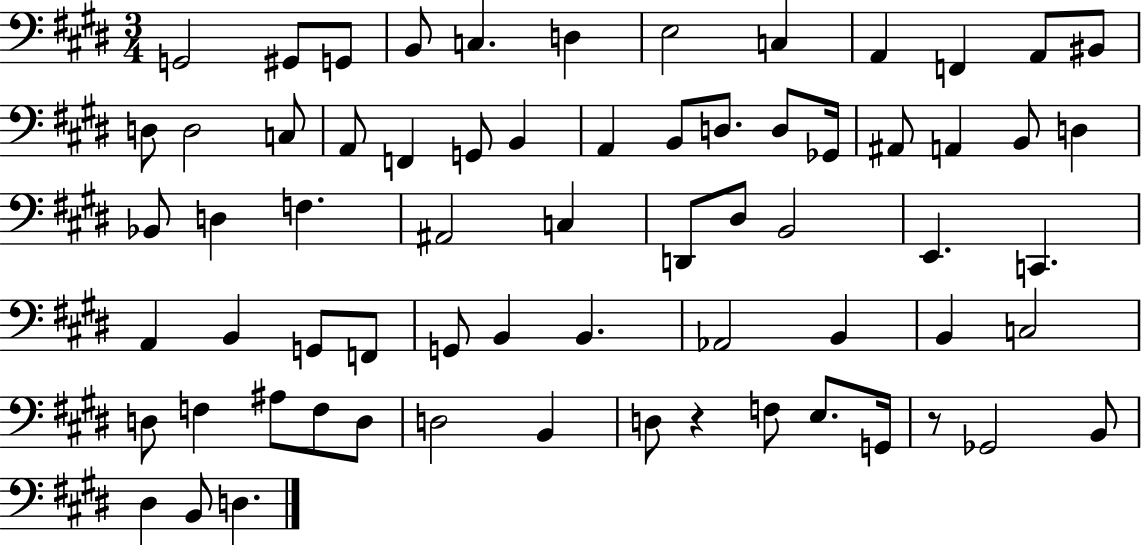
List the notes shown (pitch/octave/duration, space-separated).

G2/h G#2/e G2/e B2/e C3/q. D3/q E3/h C3/q A2/q F2/q A2/e B#2/e D3/e D3/h C3/e A2/e F2/q G2/e B2/q A2/q B2/e D3/e. D3/e Gb2/s A#2/e A2/q B2/e D3/q Bb2/e D3/q F3/q. A#2/h C3/q D2/e D#3/e B2/h E2/q. C2/q. A2/q B2/q G2/e F2/e G2/e B2/q B2/q. Ab2/h B2/q B2/q C3/h D3/e F3/q A#3/e F3/e D3/e D3/h B2/q D3/e R/q F3/e E3/e. G2/s R/e Gb2/h B2/e D#3/q B2/e D3/q.